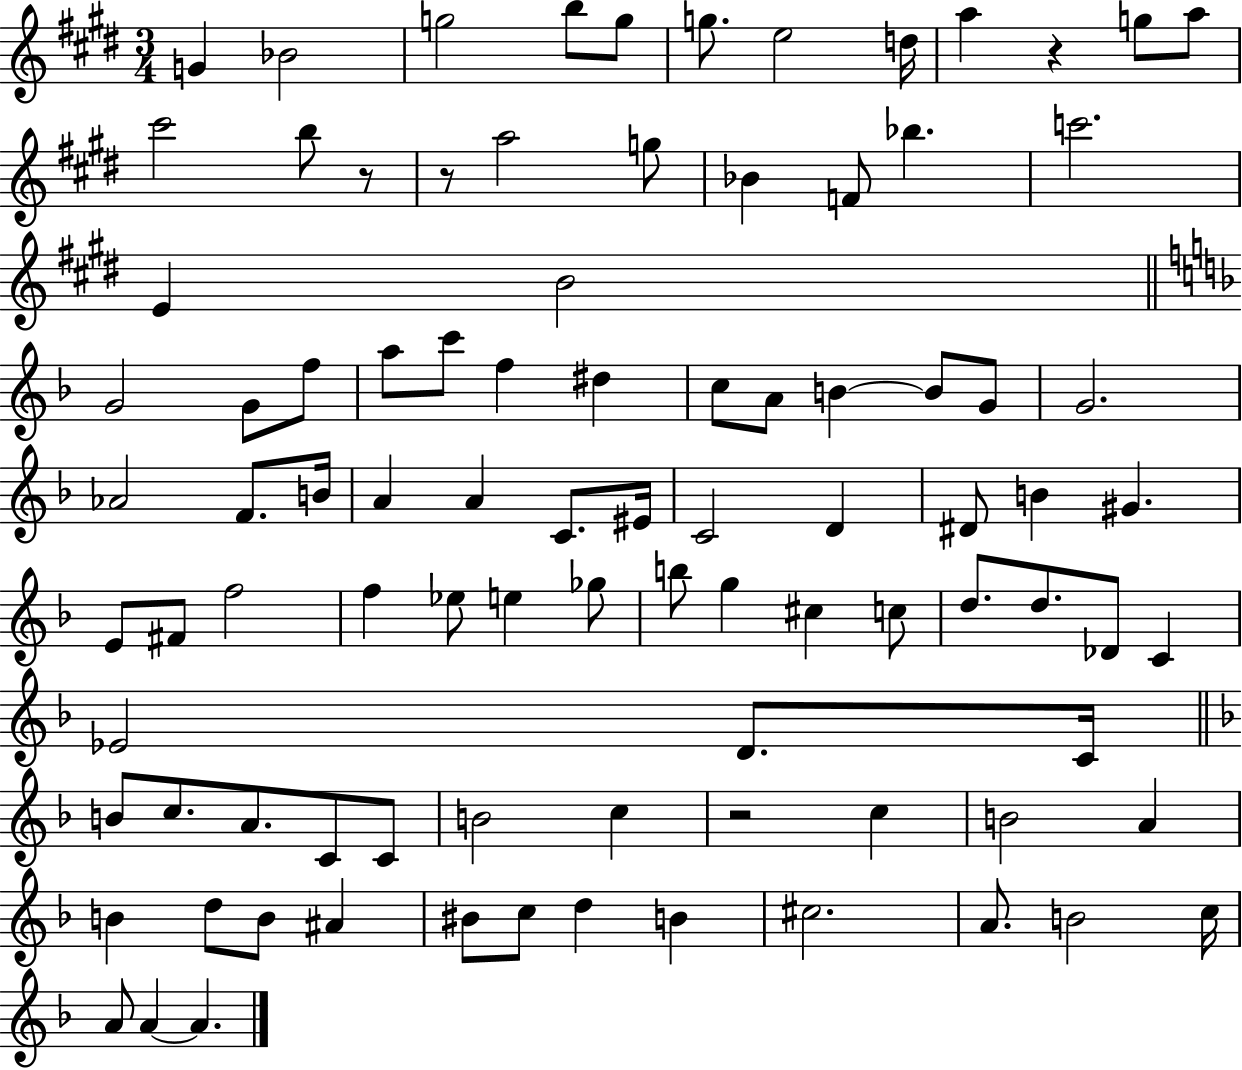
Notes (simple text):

G4/q Bb4/h G5/h B5/e G5/e G5/e. E5/h D5/s A5/q R/q G5/e A5/e C#6/h B5/e R/e R/e A5/h G5/e Bb4/q F4/e Bb5/q. C6/h. E4/q B4/h G4/h G4/e F5/e A5/e C6/e F5/q D#5/q C5/e A4/e B4/q B4/e G4/e G4/h. Ab4/h F4/e. B4/s A4/q A4/q C4/e. E#4/s C4/h D4/q D#4/e B4/q G#4/q. E4/e F#4/e F5/h F5/q Eb5/e E5/q Gb5/e B5/e G5/q C#5/q C5/e D5/e. D5/e. Db4/e C4/q Eb4/h D4/e. C4/s B4/e C5/e. A4/e. C4/e C4/e B4/h C5/q R/h C5/q B4/h A4/q B4/q D5/e B4/e A#4/q B#4/e C5/e D5/q B4/q C#5/h. A4/e. B4/h C5/s A4/e A4/q A4/q.